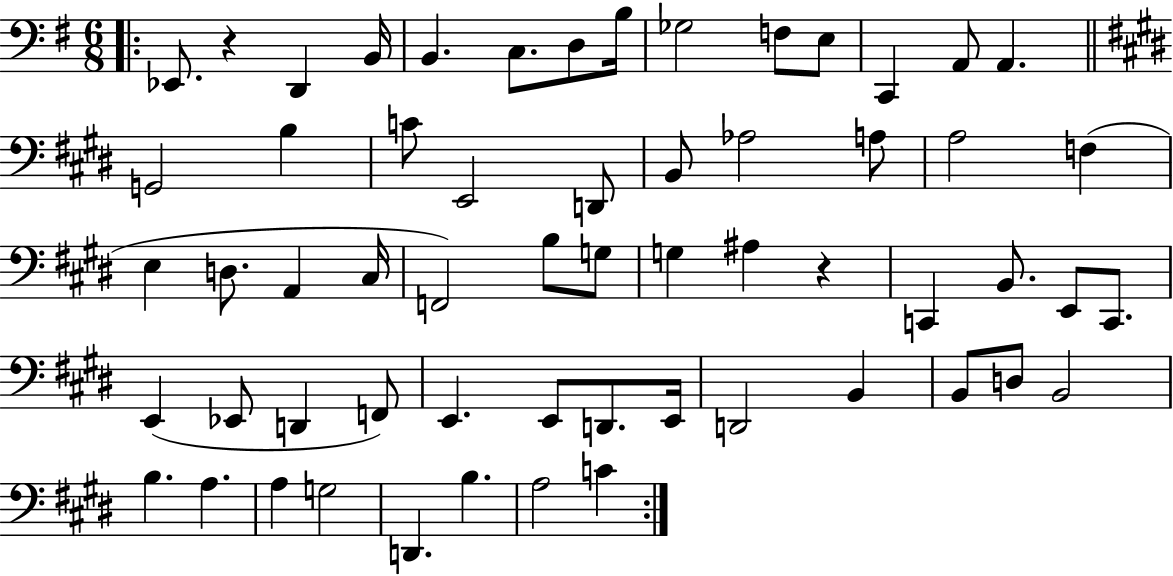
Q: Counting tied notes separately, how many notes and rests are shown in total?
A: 59